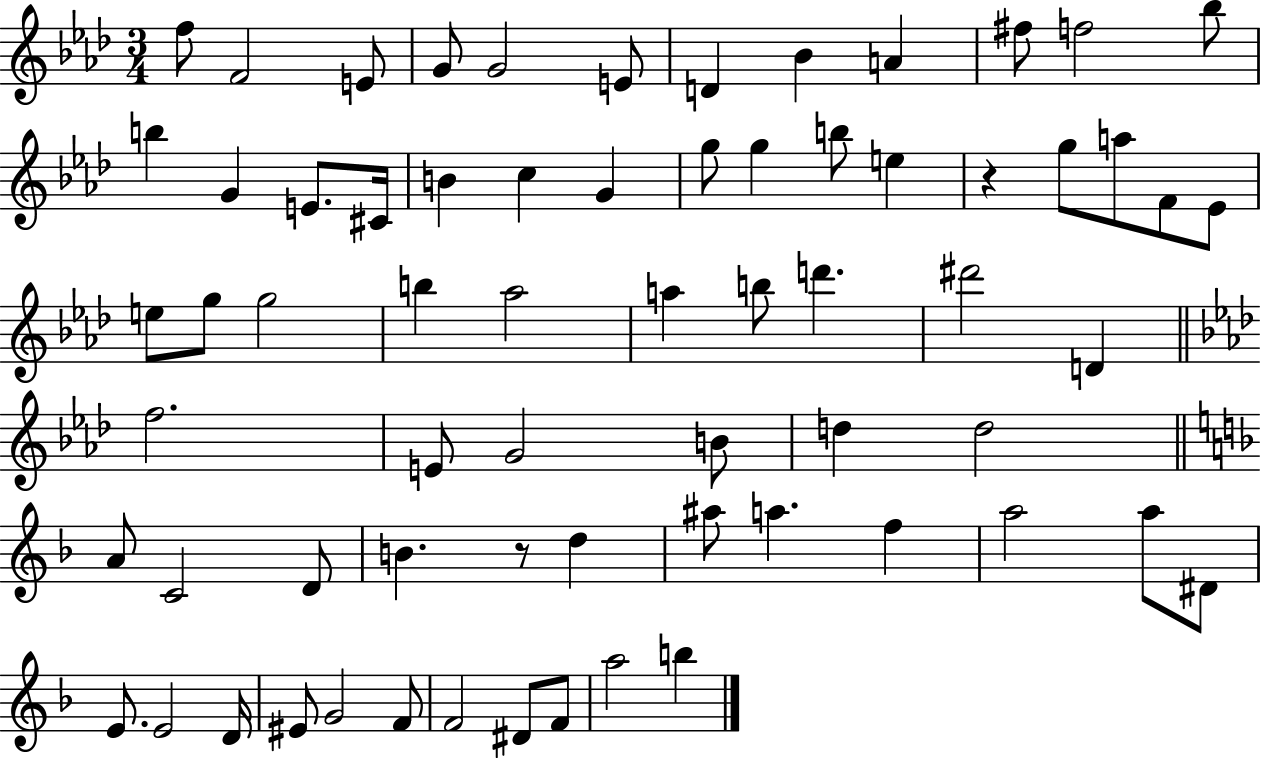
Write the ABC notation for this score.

X:1
T:
M:3/4
L:1/8
K:Ab
f F4 =E | G G4 =E | =D2 B2 =A2 | ^f =f4 b |
=b2 G2 =E3/2 ^C/2 | =B2 c2 G2 | g g2 =b =e2 | z2 g =a F E |
=e g g4 | =b2 a4 | =a2 =b =d'3 | ^d'4 =D2 ||
K:Ab
f6 | =E G4 =B | =d2 =d4 ||
K:F
A C4 D | =B3 z d2 | ^a =a3 f2 | a4 a ^D |
E3/2 E4 D/2 | ^E G4 F | F4 ^D F | a4 =b2 |]